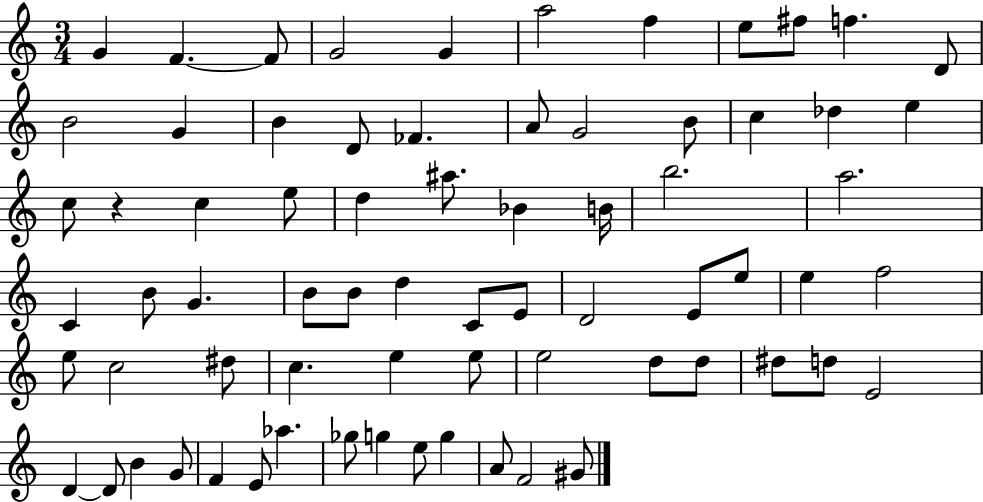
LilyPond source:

{
  \clef treble
  \numericTimeSignature
  \time 3/4
  \key c \major
  g'4 f'4.~ f'8 | g'2 g'4 | a''2 f''4 | e''8 fis''8 f''4. d'8 | \break b'2 g'4 | b'4 d'8 fes'4. | a'8 g'2 b'8 | c''4 des''4 e''4 | \break c''8 r4 c''4 e''8 | d''4 ais''8. bes'4 b'16 | b''2. | a''2. | \break c'4 b'8 g'4. | b'8 b'8 d''4 c'8 e'8 | d'2 e'8 e''8 | e''4 f''2 | \break e''8 c''2 dis''8 | c''4. e''4 e''8 | e''2 d''8 d''8 | dis''8 d''8 e'2 | \break d'4~ d'8 b'4 g'8 | f'4 e'8 aes''4. | ges''8 g''4 e''8 g''4 | a'8 f'2 gis'8 | \break \bar "|."
}